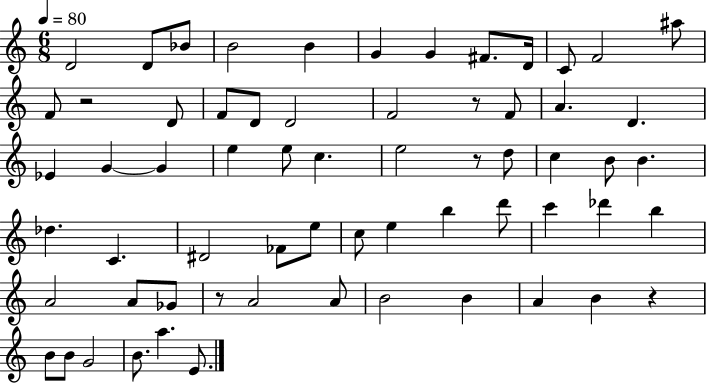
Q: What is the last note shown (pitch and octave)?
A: E4